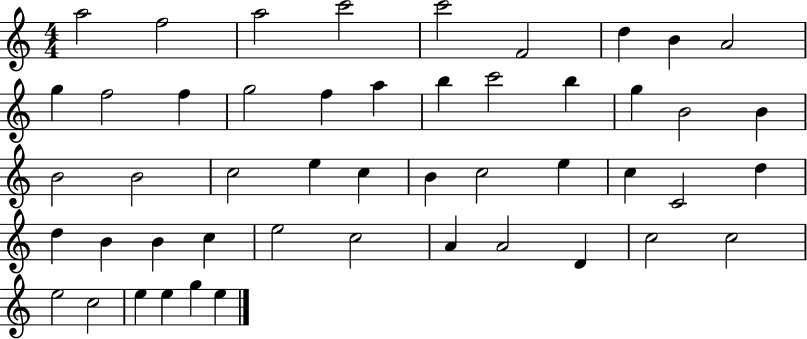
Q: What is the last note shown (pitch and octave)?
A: E5